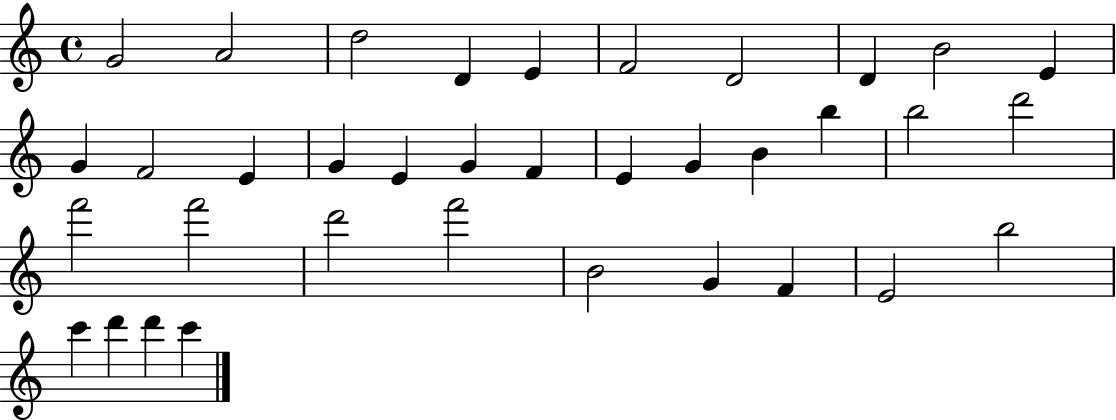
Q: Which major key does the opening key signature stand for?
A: C major